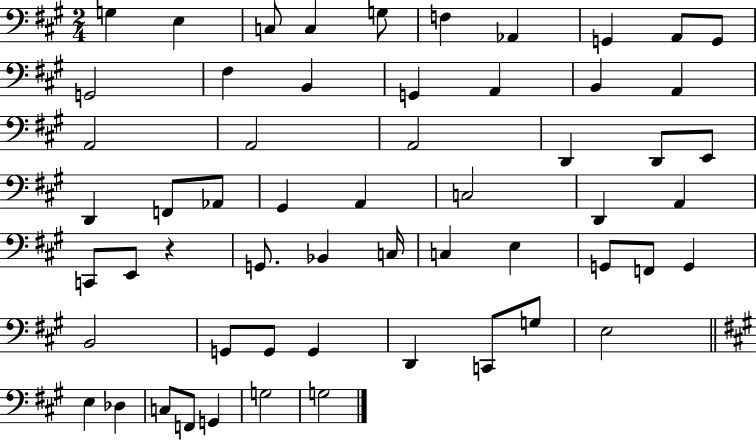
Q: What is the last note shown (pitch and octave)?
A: G3